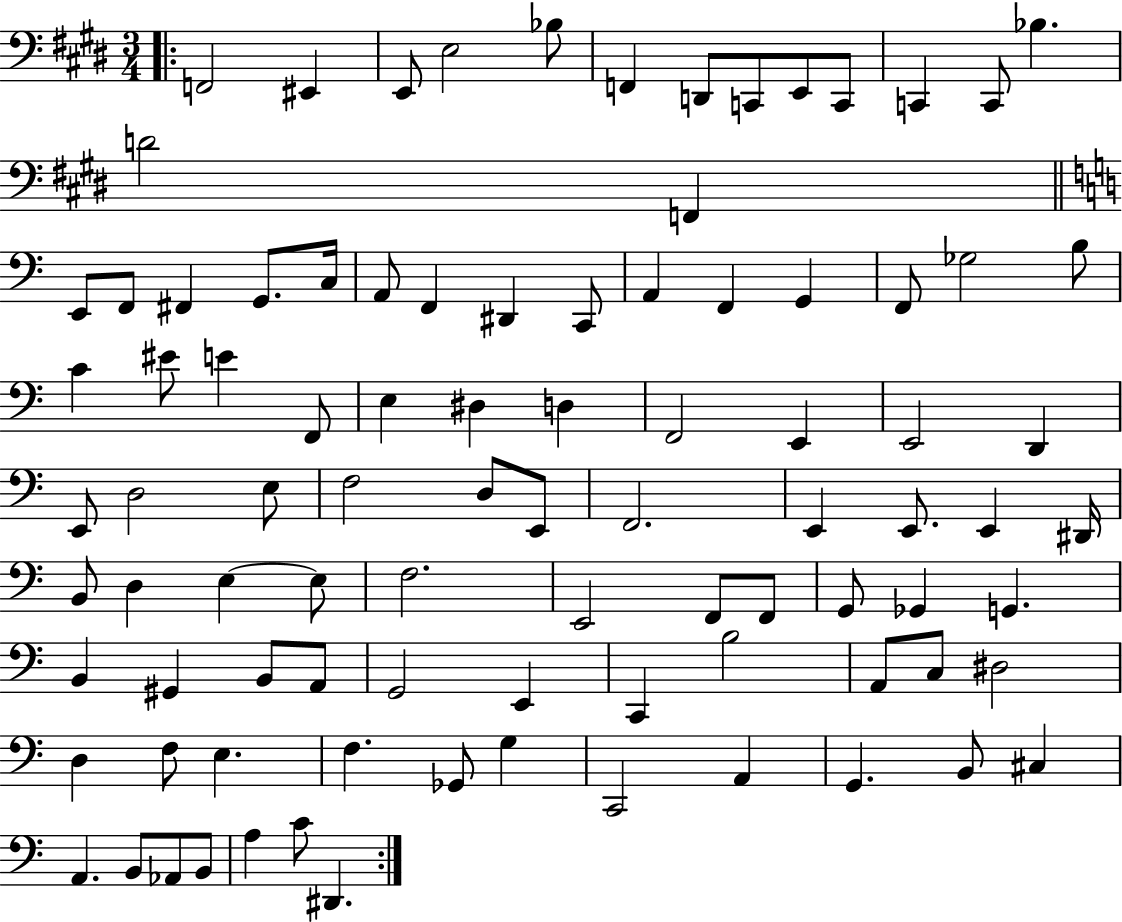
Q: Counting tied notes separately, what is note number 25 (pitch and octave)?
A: A2